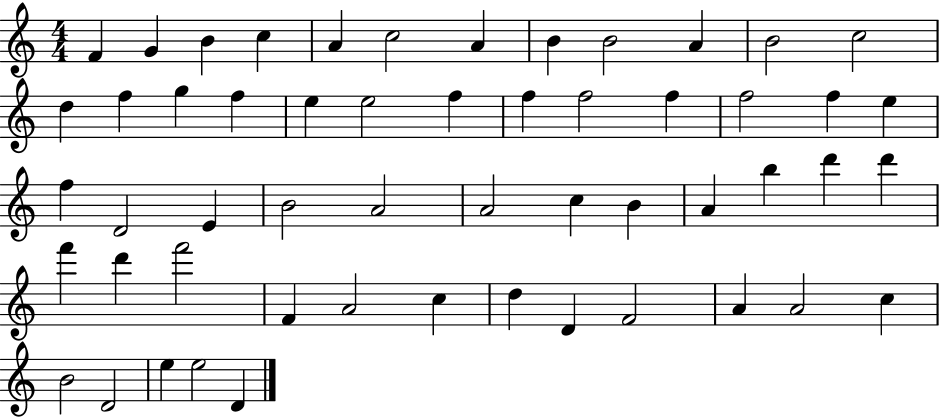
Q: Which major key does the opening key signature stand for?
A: C major